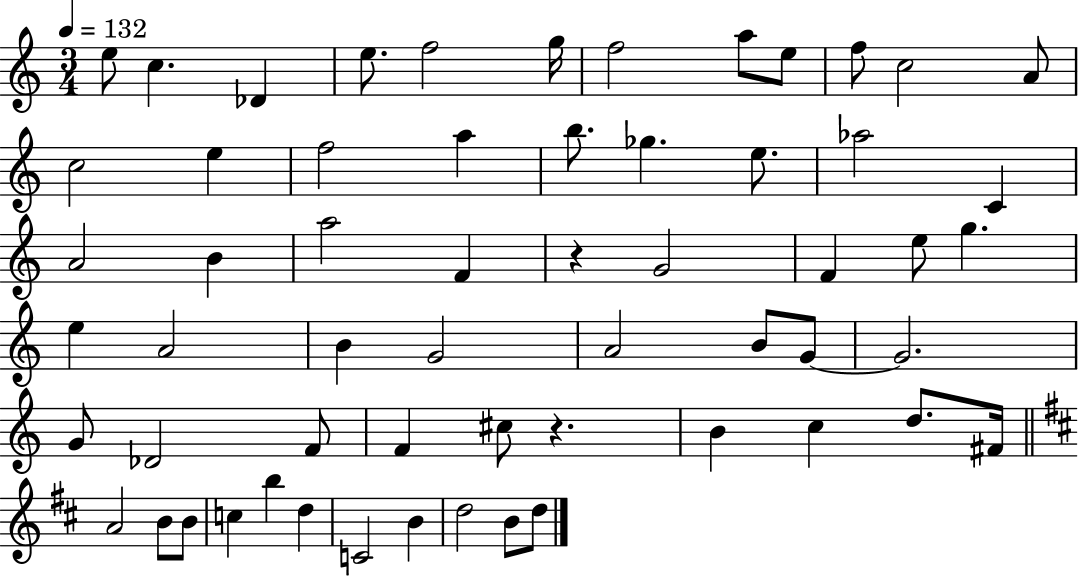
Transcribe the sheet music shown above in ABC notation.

X:1
T:
M:3/4
L:1/8
Q:1/4=132
K:C
e c3 _D2 | e3/2 f4 g/2 | f4 a e | f c4 A |
c4 e2 | f4 a2 | b3/2 _g3 e3/2 | _a4 C2 |
A4 B2 | a4 F2 | z2 G4 | F2 e g3 |
e2 A4 | B2 G4 | A4 B G- | G6 |
G _D4 F | F2 ^c z3 | B2 c2 d3/2 ^F/2 ||
K:D
A4 B B | =c2 b2 d2 | =C4 B2 | d4 B d |]